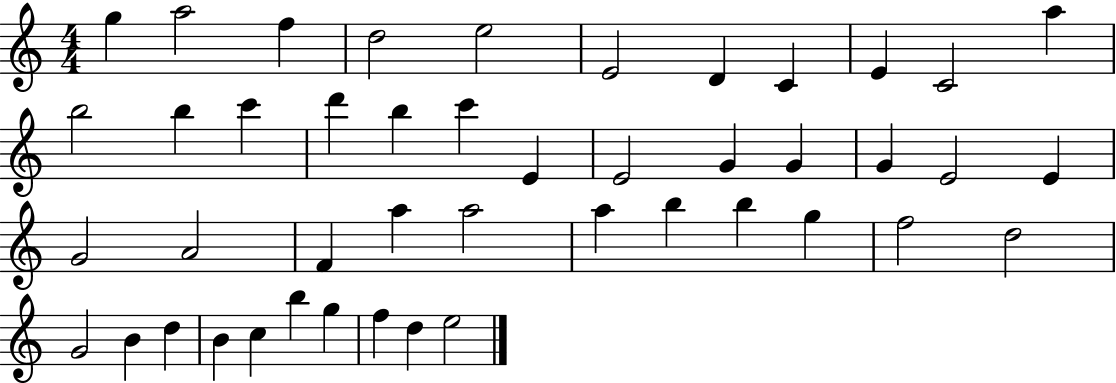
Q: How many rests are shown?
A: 0